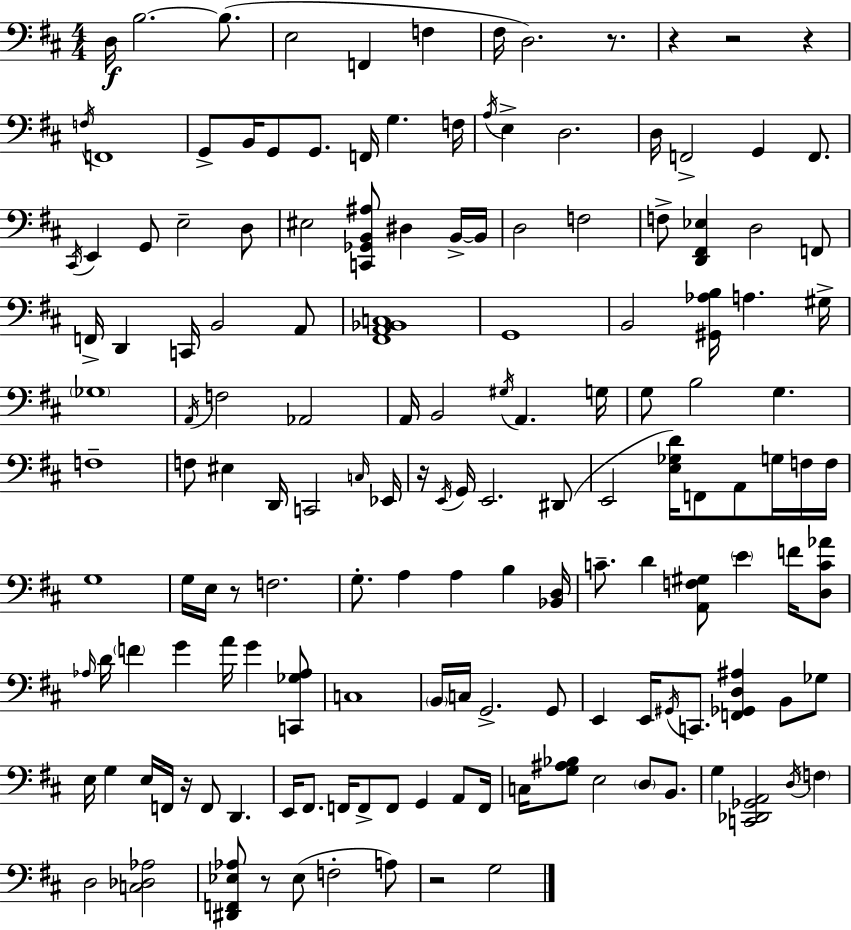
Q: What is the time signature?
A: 4/4